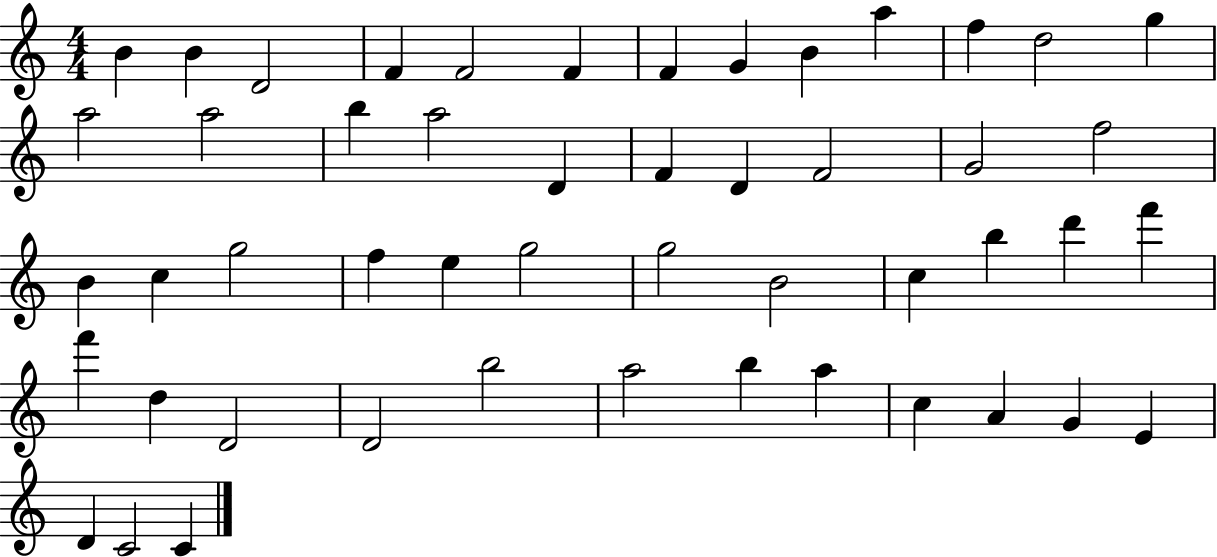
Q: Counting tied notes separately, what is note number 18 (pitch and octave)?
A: D4